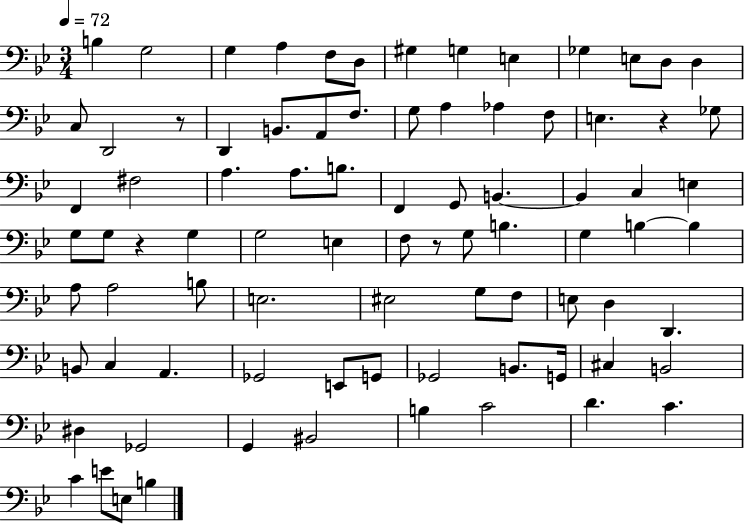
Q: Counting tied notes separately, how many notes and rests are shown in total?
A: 84